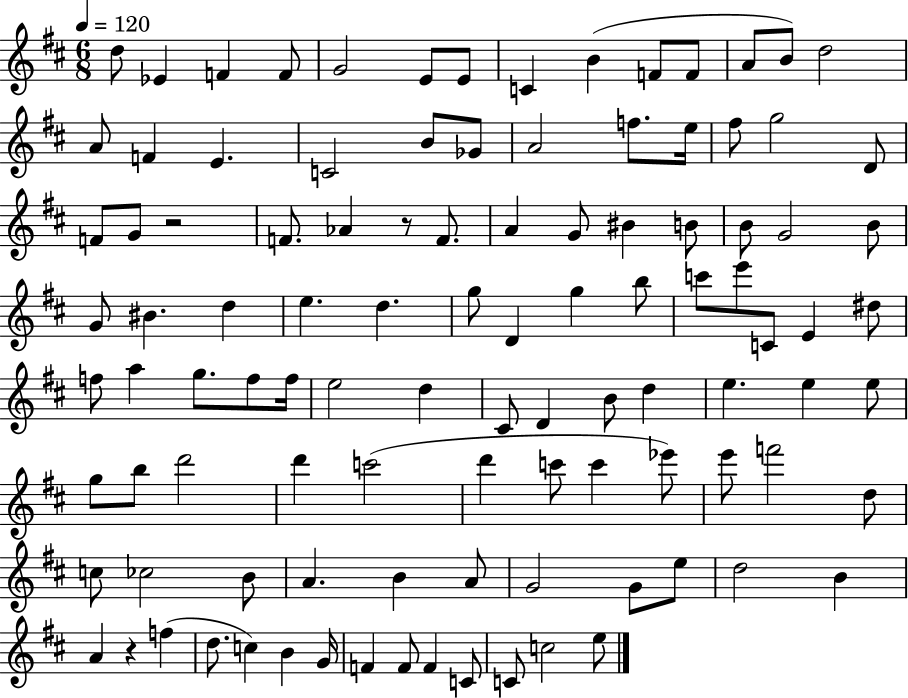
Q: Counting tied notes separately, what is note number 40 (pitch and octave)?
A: B#4